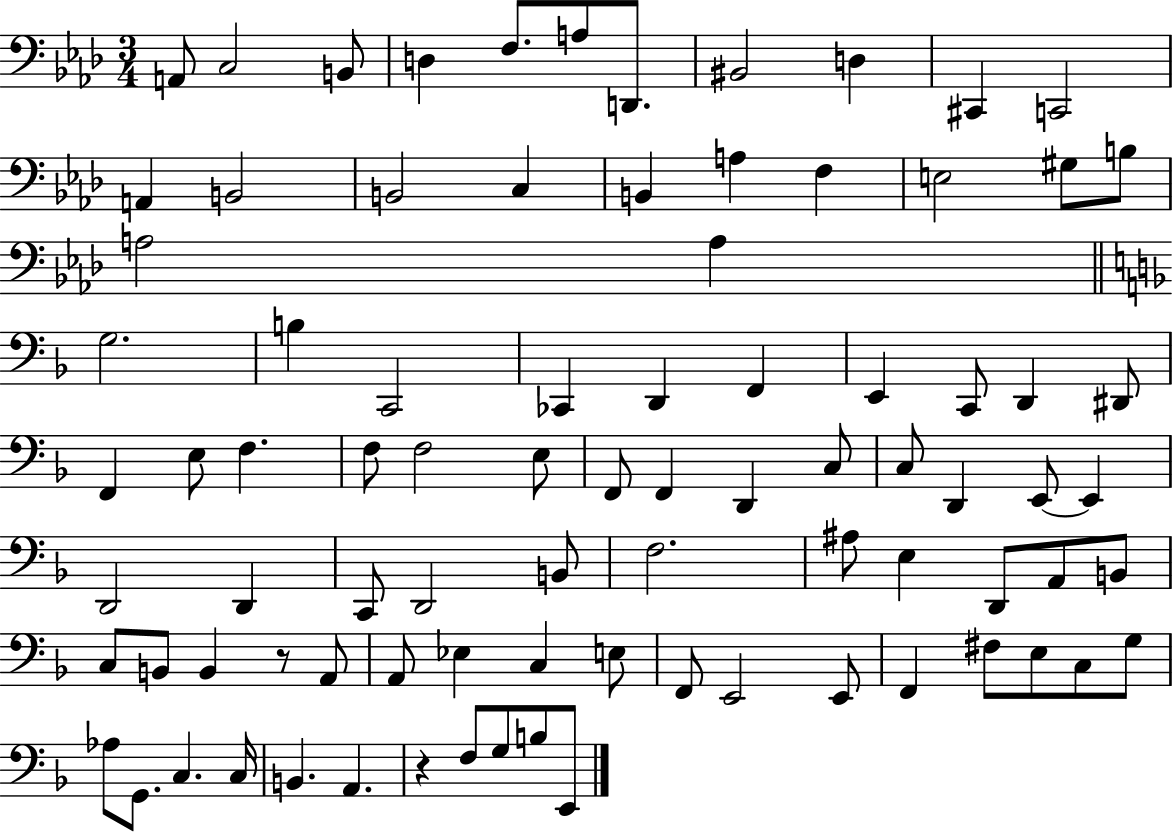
{
  \clef bass
  \numericTimeSignature
  \time 3/4
  \key aes \major
  a,8 c2 b,8 | d4 f8. a8 d,8. | bis,2 d4 | cis,4 c,2 | \break a,4 b,2 | b,2 c4 | b,4 a4 f4 | e2 gis8 b8 | \break a2 a4 | \bar "||" \break \key f \major g2. | b4 c,2 | ces,4 d,4 f,4 | e,4 c,8 d,4 dis,8 | \break f,4 e8 f4. | f8 f2 e8 | f,8 f,4 d,4 c8 | c8 d,4 e,8~ e,4 | \break d,2 d,4 | c,8 d,2 b,8 | f2. | ais8 e4 d,8 a,8 b,8 | \break c8 b,8 b,4 r8 a,8 | a,8 ees4 c4 e8 | f,8 e,2 e,8 | f,4 fis8 e8 c8 g8 | \break aes8 g,8. c4. c16 | b,4. a,4. | r4 f8 g8 b8 e,8 | \bar "|."
}